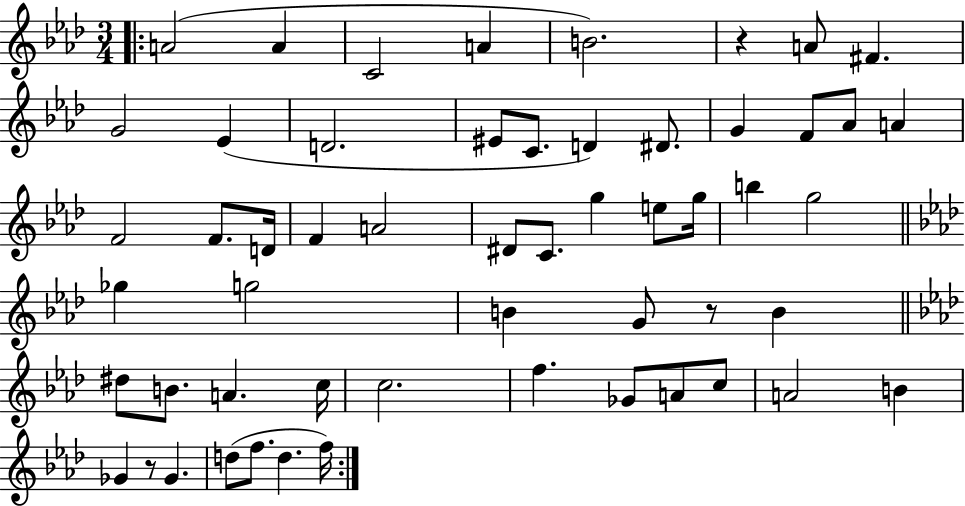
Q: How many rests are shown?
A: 3